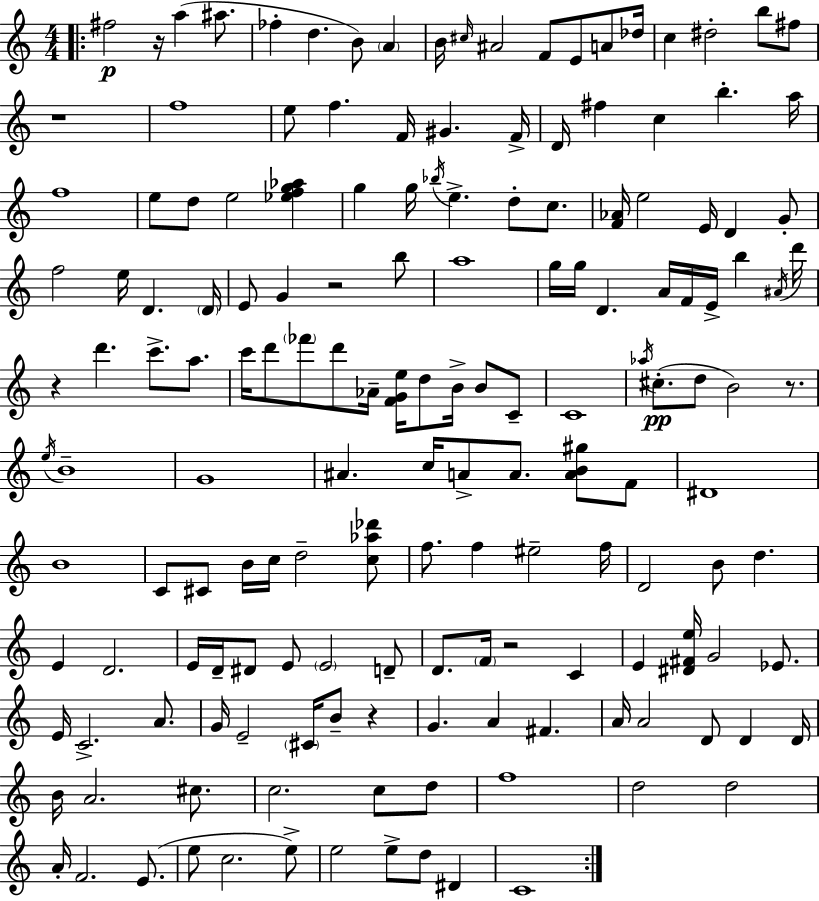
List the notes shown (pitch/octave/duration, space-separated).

F#5/h R/s A5/q A#5/e. Fb5/q D5/q. B4/e A4/q B4/s {C#5/s} A#4/h F4/e E4/e A4/e Db5/s C5/q D#5/h B5/e F#5/e R/w F5/w E5/e F5/q. F4/s G#4/q. F4/s D4/s F#5/q C5/q B5/q. A5/s F5/w E5/e D5/e E5/h [Eb5,F5,G5,Ab5]/q G5/q G5/s {Bb5/s} E5/q. D5/e C5/e. [F4,Ab4]/s E5/h E4/s D4/q G4/e F5/h E5/s D4/q. D4/s E4/e G4/q R/h B5/e A5/w G5/s G5/s D4/q. A4/s F4/s E4/s B5/q {A#4/s} D6/s R/q D6/q. C6/e. A5/e. C6/s D6/e Fb6/e D6/e Ab4/s [F4,G4,E5]/s D5/e B4/s B4/e C4/e C4/w {Ab5/s} C#5/e. D5/e B4/h R/e. {E5/s} B4/w G4/w A#4/q. C5/s A4/e A4/e. [A4,B4,G#5]/e F4/e D#4/w B4/w C4/e C#4/e B4/s C5/s D5/h [C5,Ab5,Db6]/e F5/e. F5/q E#5/h F5/s D4/h B4/e D5/q. E4/q D4/h. E4/s D4/s D#4/e E4/e E4/h D4/e D4/e. F4/s R/h C4/q E4/q [D#4,F#4,E5]/s G4/h Eb4/e. E4/s C4/h. A4/e. G4/s E4/h C#4/s B4/e R/q G4/q. A4/q F#4/q. A4/s A4/h D4/e D4/q D4/s B4/s A4/h. C#5/e. C5/h. C5/e D5/e F5/w D5/h D5/h A4/s F4/h. E4/e. E5/e C5/h. E5/e E5/h E5/e D5/e D#4/q C4/w